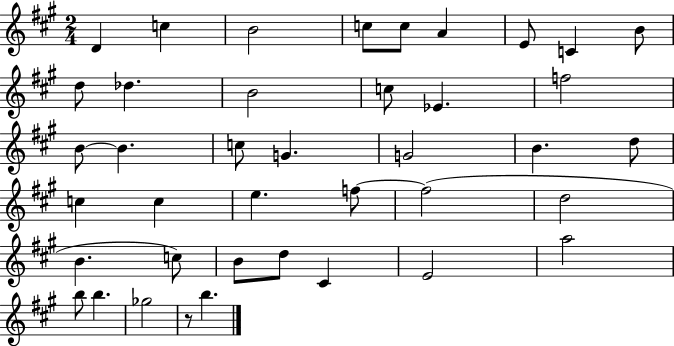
{
  \clef treble
  \numericTimeSignature
  \time 2/4
  \key a \major
  d'4 c''4 | b'2 | c''8 c''8 a'4 | e'8 c'4 b'8 | \break d''8 des''4. | b'2 | c''8 ees'4. | f''2 | \break b'8~ b'4. | c''8 g'4. | g'2 | b'4. d''8 | \break c''4 c''4 | e''4. f''8~ | f''2( | d''2 | \break b'4. c''8) | b'8 d''8 cis'4 | e'2 | a''2 | \break b''8 b''4. | ges''2 | r8 b''4. | \bar "|."
}